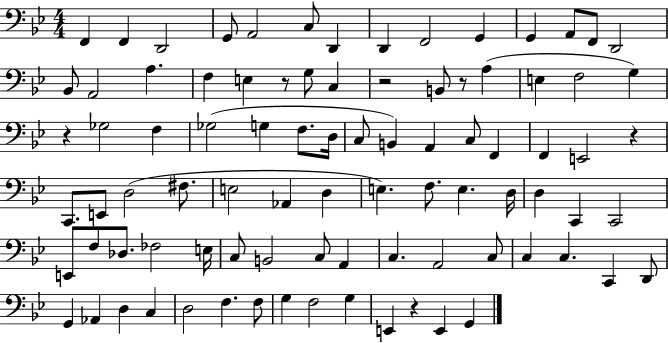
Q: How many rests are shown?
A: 6